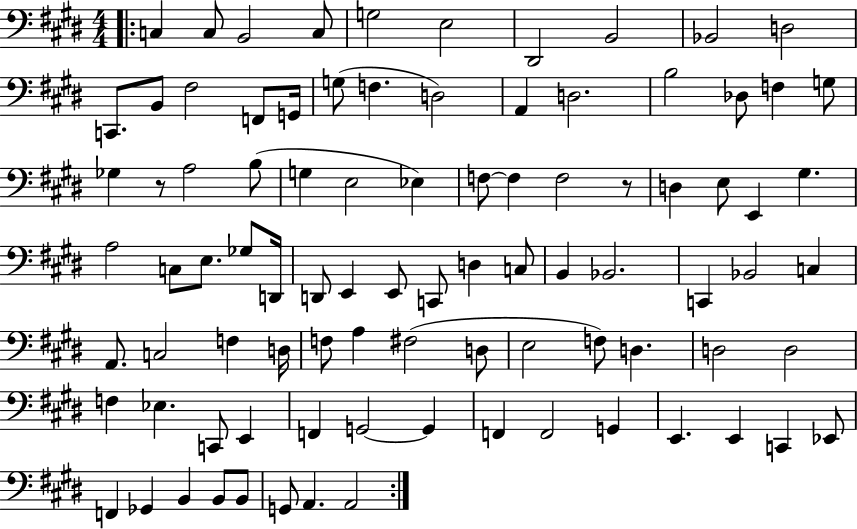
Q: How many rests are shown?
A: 2